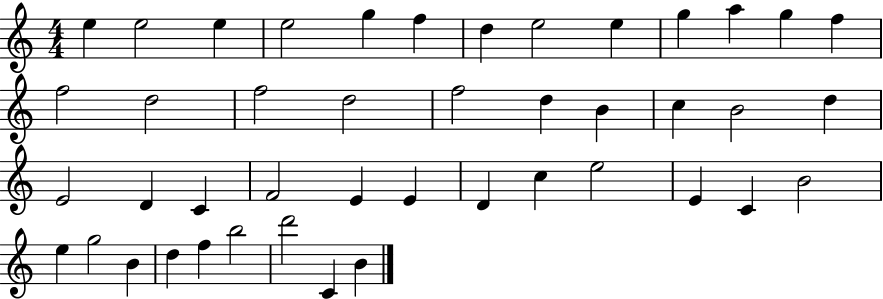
X:1
T:
M:4/4
L:1/8
K:C
e2 e4 e2 | e4 g2 f2 | d2 e4 e2 | g2 a2 g2 f2 |
f4 d4 | f4 d4 | f4 d2 B2 | c2 B4 d2 |
E4 D2 C2 | F4 E2 E2 | D2 c2 e4 | E2 C2 B4 |
e2 g4 B2 | d2 f2 b4 | d'4 C2 B2 |]